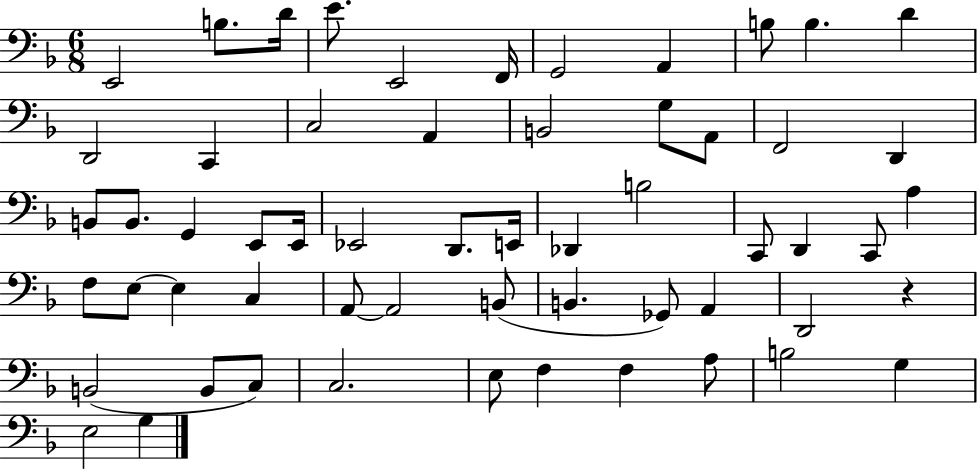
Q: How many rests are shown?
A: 1